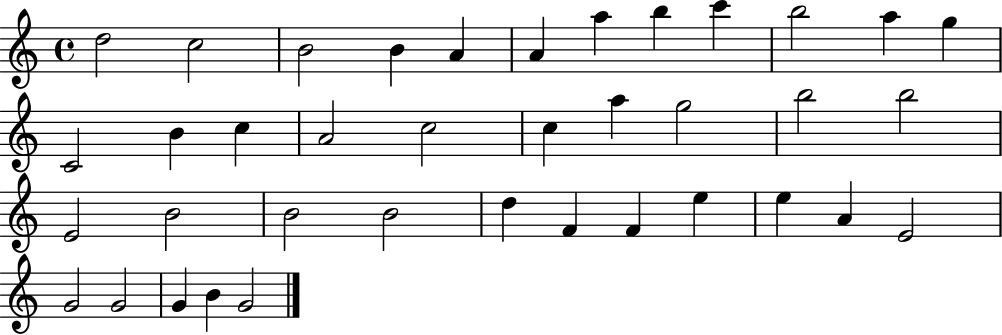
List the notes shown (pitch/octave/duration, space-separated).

D5/h C5/h B4/h B4/q A4/q A4/q A5/q B5/q C6/q B5/h A5/q G5/q C4/h B4/q C5/q A4/h C5/h C5/q A5/q G5/h B5/h B5/h E4/h B4/h B4/h B4/h D5/q F4/q F4/q E5/q E5/q A4/q E4/h G4/h G4/h G4/q B4/q G4/h